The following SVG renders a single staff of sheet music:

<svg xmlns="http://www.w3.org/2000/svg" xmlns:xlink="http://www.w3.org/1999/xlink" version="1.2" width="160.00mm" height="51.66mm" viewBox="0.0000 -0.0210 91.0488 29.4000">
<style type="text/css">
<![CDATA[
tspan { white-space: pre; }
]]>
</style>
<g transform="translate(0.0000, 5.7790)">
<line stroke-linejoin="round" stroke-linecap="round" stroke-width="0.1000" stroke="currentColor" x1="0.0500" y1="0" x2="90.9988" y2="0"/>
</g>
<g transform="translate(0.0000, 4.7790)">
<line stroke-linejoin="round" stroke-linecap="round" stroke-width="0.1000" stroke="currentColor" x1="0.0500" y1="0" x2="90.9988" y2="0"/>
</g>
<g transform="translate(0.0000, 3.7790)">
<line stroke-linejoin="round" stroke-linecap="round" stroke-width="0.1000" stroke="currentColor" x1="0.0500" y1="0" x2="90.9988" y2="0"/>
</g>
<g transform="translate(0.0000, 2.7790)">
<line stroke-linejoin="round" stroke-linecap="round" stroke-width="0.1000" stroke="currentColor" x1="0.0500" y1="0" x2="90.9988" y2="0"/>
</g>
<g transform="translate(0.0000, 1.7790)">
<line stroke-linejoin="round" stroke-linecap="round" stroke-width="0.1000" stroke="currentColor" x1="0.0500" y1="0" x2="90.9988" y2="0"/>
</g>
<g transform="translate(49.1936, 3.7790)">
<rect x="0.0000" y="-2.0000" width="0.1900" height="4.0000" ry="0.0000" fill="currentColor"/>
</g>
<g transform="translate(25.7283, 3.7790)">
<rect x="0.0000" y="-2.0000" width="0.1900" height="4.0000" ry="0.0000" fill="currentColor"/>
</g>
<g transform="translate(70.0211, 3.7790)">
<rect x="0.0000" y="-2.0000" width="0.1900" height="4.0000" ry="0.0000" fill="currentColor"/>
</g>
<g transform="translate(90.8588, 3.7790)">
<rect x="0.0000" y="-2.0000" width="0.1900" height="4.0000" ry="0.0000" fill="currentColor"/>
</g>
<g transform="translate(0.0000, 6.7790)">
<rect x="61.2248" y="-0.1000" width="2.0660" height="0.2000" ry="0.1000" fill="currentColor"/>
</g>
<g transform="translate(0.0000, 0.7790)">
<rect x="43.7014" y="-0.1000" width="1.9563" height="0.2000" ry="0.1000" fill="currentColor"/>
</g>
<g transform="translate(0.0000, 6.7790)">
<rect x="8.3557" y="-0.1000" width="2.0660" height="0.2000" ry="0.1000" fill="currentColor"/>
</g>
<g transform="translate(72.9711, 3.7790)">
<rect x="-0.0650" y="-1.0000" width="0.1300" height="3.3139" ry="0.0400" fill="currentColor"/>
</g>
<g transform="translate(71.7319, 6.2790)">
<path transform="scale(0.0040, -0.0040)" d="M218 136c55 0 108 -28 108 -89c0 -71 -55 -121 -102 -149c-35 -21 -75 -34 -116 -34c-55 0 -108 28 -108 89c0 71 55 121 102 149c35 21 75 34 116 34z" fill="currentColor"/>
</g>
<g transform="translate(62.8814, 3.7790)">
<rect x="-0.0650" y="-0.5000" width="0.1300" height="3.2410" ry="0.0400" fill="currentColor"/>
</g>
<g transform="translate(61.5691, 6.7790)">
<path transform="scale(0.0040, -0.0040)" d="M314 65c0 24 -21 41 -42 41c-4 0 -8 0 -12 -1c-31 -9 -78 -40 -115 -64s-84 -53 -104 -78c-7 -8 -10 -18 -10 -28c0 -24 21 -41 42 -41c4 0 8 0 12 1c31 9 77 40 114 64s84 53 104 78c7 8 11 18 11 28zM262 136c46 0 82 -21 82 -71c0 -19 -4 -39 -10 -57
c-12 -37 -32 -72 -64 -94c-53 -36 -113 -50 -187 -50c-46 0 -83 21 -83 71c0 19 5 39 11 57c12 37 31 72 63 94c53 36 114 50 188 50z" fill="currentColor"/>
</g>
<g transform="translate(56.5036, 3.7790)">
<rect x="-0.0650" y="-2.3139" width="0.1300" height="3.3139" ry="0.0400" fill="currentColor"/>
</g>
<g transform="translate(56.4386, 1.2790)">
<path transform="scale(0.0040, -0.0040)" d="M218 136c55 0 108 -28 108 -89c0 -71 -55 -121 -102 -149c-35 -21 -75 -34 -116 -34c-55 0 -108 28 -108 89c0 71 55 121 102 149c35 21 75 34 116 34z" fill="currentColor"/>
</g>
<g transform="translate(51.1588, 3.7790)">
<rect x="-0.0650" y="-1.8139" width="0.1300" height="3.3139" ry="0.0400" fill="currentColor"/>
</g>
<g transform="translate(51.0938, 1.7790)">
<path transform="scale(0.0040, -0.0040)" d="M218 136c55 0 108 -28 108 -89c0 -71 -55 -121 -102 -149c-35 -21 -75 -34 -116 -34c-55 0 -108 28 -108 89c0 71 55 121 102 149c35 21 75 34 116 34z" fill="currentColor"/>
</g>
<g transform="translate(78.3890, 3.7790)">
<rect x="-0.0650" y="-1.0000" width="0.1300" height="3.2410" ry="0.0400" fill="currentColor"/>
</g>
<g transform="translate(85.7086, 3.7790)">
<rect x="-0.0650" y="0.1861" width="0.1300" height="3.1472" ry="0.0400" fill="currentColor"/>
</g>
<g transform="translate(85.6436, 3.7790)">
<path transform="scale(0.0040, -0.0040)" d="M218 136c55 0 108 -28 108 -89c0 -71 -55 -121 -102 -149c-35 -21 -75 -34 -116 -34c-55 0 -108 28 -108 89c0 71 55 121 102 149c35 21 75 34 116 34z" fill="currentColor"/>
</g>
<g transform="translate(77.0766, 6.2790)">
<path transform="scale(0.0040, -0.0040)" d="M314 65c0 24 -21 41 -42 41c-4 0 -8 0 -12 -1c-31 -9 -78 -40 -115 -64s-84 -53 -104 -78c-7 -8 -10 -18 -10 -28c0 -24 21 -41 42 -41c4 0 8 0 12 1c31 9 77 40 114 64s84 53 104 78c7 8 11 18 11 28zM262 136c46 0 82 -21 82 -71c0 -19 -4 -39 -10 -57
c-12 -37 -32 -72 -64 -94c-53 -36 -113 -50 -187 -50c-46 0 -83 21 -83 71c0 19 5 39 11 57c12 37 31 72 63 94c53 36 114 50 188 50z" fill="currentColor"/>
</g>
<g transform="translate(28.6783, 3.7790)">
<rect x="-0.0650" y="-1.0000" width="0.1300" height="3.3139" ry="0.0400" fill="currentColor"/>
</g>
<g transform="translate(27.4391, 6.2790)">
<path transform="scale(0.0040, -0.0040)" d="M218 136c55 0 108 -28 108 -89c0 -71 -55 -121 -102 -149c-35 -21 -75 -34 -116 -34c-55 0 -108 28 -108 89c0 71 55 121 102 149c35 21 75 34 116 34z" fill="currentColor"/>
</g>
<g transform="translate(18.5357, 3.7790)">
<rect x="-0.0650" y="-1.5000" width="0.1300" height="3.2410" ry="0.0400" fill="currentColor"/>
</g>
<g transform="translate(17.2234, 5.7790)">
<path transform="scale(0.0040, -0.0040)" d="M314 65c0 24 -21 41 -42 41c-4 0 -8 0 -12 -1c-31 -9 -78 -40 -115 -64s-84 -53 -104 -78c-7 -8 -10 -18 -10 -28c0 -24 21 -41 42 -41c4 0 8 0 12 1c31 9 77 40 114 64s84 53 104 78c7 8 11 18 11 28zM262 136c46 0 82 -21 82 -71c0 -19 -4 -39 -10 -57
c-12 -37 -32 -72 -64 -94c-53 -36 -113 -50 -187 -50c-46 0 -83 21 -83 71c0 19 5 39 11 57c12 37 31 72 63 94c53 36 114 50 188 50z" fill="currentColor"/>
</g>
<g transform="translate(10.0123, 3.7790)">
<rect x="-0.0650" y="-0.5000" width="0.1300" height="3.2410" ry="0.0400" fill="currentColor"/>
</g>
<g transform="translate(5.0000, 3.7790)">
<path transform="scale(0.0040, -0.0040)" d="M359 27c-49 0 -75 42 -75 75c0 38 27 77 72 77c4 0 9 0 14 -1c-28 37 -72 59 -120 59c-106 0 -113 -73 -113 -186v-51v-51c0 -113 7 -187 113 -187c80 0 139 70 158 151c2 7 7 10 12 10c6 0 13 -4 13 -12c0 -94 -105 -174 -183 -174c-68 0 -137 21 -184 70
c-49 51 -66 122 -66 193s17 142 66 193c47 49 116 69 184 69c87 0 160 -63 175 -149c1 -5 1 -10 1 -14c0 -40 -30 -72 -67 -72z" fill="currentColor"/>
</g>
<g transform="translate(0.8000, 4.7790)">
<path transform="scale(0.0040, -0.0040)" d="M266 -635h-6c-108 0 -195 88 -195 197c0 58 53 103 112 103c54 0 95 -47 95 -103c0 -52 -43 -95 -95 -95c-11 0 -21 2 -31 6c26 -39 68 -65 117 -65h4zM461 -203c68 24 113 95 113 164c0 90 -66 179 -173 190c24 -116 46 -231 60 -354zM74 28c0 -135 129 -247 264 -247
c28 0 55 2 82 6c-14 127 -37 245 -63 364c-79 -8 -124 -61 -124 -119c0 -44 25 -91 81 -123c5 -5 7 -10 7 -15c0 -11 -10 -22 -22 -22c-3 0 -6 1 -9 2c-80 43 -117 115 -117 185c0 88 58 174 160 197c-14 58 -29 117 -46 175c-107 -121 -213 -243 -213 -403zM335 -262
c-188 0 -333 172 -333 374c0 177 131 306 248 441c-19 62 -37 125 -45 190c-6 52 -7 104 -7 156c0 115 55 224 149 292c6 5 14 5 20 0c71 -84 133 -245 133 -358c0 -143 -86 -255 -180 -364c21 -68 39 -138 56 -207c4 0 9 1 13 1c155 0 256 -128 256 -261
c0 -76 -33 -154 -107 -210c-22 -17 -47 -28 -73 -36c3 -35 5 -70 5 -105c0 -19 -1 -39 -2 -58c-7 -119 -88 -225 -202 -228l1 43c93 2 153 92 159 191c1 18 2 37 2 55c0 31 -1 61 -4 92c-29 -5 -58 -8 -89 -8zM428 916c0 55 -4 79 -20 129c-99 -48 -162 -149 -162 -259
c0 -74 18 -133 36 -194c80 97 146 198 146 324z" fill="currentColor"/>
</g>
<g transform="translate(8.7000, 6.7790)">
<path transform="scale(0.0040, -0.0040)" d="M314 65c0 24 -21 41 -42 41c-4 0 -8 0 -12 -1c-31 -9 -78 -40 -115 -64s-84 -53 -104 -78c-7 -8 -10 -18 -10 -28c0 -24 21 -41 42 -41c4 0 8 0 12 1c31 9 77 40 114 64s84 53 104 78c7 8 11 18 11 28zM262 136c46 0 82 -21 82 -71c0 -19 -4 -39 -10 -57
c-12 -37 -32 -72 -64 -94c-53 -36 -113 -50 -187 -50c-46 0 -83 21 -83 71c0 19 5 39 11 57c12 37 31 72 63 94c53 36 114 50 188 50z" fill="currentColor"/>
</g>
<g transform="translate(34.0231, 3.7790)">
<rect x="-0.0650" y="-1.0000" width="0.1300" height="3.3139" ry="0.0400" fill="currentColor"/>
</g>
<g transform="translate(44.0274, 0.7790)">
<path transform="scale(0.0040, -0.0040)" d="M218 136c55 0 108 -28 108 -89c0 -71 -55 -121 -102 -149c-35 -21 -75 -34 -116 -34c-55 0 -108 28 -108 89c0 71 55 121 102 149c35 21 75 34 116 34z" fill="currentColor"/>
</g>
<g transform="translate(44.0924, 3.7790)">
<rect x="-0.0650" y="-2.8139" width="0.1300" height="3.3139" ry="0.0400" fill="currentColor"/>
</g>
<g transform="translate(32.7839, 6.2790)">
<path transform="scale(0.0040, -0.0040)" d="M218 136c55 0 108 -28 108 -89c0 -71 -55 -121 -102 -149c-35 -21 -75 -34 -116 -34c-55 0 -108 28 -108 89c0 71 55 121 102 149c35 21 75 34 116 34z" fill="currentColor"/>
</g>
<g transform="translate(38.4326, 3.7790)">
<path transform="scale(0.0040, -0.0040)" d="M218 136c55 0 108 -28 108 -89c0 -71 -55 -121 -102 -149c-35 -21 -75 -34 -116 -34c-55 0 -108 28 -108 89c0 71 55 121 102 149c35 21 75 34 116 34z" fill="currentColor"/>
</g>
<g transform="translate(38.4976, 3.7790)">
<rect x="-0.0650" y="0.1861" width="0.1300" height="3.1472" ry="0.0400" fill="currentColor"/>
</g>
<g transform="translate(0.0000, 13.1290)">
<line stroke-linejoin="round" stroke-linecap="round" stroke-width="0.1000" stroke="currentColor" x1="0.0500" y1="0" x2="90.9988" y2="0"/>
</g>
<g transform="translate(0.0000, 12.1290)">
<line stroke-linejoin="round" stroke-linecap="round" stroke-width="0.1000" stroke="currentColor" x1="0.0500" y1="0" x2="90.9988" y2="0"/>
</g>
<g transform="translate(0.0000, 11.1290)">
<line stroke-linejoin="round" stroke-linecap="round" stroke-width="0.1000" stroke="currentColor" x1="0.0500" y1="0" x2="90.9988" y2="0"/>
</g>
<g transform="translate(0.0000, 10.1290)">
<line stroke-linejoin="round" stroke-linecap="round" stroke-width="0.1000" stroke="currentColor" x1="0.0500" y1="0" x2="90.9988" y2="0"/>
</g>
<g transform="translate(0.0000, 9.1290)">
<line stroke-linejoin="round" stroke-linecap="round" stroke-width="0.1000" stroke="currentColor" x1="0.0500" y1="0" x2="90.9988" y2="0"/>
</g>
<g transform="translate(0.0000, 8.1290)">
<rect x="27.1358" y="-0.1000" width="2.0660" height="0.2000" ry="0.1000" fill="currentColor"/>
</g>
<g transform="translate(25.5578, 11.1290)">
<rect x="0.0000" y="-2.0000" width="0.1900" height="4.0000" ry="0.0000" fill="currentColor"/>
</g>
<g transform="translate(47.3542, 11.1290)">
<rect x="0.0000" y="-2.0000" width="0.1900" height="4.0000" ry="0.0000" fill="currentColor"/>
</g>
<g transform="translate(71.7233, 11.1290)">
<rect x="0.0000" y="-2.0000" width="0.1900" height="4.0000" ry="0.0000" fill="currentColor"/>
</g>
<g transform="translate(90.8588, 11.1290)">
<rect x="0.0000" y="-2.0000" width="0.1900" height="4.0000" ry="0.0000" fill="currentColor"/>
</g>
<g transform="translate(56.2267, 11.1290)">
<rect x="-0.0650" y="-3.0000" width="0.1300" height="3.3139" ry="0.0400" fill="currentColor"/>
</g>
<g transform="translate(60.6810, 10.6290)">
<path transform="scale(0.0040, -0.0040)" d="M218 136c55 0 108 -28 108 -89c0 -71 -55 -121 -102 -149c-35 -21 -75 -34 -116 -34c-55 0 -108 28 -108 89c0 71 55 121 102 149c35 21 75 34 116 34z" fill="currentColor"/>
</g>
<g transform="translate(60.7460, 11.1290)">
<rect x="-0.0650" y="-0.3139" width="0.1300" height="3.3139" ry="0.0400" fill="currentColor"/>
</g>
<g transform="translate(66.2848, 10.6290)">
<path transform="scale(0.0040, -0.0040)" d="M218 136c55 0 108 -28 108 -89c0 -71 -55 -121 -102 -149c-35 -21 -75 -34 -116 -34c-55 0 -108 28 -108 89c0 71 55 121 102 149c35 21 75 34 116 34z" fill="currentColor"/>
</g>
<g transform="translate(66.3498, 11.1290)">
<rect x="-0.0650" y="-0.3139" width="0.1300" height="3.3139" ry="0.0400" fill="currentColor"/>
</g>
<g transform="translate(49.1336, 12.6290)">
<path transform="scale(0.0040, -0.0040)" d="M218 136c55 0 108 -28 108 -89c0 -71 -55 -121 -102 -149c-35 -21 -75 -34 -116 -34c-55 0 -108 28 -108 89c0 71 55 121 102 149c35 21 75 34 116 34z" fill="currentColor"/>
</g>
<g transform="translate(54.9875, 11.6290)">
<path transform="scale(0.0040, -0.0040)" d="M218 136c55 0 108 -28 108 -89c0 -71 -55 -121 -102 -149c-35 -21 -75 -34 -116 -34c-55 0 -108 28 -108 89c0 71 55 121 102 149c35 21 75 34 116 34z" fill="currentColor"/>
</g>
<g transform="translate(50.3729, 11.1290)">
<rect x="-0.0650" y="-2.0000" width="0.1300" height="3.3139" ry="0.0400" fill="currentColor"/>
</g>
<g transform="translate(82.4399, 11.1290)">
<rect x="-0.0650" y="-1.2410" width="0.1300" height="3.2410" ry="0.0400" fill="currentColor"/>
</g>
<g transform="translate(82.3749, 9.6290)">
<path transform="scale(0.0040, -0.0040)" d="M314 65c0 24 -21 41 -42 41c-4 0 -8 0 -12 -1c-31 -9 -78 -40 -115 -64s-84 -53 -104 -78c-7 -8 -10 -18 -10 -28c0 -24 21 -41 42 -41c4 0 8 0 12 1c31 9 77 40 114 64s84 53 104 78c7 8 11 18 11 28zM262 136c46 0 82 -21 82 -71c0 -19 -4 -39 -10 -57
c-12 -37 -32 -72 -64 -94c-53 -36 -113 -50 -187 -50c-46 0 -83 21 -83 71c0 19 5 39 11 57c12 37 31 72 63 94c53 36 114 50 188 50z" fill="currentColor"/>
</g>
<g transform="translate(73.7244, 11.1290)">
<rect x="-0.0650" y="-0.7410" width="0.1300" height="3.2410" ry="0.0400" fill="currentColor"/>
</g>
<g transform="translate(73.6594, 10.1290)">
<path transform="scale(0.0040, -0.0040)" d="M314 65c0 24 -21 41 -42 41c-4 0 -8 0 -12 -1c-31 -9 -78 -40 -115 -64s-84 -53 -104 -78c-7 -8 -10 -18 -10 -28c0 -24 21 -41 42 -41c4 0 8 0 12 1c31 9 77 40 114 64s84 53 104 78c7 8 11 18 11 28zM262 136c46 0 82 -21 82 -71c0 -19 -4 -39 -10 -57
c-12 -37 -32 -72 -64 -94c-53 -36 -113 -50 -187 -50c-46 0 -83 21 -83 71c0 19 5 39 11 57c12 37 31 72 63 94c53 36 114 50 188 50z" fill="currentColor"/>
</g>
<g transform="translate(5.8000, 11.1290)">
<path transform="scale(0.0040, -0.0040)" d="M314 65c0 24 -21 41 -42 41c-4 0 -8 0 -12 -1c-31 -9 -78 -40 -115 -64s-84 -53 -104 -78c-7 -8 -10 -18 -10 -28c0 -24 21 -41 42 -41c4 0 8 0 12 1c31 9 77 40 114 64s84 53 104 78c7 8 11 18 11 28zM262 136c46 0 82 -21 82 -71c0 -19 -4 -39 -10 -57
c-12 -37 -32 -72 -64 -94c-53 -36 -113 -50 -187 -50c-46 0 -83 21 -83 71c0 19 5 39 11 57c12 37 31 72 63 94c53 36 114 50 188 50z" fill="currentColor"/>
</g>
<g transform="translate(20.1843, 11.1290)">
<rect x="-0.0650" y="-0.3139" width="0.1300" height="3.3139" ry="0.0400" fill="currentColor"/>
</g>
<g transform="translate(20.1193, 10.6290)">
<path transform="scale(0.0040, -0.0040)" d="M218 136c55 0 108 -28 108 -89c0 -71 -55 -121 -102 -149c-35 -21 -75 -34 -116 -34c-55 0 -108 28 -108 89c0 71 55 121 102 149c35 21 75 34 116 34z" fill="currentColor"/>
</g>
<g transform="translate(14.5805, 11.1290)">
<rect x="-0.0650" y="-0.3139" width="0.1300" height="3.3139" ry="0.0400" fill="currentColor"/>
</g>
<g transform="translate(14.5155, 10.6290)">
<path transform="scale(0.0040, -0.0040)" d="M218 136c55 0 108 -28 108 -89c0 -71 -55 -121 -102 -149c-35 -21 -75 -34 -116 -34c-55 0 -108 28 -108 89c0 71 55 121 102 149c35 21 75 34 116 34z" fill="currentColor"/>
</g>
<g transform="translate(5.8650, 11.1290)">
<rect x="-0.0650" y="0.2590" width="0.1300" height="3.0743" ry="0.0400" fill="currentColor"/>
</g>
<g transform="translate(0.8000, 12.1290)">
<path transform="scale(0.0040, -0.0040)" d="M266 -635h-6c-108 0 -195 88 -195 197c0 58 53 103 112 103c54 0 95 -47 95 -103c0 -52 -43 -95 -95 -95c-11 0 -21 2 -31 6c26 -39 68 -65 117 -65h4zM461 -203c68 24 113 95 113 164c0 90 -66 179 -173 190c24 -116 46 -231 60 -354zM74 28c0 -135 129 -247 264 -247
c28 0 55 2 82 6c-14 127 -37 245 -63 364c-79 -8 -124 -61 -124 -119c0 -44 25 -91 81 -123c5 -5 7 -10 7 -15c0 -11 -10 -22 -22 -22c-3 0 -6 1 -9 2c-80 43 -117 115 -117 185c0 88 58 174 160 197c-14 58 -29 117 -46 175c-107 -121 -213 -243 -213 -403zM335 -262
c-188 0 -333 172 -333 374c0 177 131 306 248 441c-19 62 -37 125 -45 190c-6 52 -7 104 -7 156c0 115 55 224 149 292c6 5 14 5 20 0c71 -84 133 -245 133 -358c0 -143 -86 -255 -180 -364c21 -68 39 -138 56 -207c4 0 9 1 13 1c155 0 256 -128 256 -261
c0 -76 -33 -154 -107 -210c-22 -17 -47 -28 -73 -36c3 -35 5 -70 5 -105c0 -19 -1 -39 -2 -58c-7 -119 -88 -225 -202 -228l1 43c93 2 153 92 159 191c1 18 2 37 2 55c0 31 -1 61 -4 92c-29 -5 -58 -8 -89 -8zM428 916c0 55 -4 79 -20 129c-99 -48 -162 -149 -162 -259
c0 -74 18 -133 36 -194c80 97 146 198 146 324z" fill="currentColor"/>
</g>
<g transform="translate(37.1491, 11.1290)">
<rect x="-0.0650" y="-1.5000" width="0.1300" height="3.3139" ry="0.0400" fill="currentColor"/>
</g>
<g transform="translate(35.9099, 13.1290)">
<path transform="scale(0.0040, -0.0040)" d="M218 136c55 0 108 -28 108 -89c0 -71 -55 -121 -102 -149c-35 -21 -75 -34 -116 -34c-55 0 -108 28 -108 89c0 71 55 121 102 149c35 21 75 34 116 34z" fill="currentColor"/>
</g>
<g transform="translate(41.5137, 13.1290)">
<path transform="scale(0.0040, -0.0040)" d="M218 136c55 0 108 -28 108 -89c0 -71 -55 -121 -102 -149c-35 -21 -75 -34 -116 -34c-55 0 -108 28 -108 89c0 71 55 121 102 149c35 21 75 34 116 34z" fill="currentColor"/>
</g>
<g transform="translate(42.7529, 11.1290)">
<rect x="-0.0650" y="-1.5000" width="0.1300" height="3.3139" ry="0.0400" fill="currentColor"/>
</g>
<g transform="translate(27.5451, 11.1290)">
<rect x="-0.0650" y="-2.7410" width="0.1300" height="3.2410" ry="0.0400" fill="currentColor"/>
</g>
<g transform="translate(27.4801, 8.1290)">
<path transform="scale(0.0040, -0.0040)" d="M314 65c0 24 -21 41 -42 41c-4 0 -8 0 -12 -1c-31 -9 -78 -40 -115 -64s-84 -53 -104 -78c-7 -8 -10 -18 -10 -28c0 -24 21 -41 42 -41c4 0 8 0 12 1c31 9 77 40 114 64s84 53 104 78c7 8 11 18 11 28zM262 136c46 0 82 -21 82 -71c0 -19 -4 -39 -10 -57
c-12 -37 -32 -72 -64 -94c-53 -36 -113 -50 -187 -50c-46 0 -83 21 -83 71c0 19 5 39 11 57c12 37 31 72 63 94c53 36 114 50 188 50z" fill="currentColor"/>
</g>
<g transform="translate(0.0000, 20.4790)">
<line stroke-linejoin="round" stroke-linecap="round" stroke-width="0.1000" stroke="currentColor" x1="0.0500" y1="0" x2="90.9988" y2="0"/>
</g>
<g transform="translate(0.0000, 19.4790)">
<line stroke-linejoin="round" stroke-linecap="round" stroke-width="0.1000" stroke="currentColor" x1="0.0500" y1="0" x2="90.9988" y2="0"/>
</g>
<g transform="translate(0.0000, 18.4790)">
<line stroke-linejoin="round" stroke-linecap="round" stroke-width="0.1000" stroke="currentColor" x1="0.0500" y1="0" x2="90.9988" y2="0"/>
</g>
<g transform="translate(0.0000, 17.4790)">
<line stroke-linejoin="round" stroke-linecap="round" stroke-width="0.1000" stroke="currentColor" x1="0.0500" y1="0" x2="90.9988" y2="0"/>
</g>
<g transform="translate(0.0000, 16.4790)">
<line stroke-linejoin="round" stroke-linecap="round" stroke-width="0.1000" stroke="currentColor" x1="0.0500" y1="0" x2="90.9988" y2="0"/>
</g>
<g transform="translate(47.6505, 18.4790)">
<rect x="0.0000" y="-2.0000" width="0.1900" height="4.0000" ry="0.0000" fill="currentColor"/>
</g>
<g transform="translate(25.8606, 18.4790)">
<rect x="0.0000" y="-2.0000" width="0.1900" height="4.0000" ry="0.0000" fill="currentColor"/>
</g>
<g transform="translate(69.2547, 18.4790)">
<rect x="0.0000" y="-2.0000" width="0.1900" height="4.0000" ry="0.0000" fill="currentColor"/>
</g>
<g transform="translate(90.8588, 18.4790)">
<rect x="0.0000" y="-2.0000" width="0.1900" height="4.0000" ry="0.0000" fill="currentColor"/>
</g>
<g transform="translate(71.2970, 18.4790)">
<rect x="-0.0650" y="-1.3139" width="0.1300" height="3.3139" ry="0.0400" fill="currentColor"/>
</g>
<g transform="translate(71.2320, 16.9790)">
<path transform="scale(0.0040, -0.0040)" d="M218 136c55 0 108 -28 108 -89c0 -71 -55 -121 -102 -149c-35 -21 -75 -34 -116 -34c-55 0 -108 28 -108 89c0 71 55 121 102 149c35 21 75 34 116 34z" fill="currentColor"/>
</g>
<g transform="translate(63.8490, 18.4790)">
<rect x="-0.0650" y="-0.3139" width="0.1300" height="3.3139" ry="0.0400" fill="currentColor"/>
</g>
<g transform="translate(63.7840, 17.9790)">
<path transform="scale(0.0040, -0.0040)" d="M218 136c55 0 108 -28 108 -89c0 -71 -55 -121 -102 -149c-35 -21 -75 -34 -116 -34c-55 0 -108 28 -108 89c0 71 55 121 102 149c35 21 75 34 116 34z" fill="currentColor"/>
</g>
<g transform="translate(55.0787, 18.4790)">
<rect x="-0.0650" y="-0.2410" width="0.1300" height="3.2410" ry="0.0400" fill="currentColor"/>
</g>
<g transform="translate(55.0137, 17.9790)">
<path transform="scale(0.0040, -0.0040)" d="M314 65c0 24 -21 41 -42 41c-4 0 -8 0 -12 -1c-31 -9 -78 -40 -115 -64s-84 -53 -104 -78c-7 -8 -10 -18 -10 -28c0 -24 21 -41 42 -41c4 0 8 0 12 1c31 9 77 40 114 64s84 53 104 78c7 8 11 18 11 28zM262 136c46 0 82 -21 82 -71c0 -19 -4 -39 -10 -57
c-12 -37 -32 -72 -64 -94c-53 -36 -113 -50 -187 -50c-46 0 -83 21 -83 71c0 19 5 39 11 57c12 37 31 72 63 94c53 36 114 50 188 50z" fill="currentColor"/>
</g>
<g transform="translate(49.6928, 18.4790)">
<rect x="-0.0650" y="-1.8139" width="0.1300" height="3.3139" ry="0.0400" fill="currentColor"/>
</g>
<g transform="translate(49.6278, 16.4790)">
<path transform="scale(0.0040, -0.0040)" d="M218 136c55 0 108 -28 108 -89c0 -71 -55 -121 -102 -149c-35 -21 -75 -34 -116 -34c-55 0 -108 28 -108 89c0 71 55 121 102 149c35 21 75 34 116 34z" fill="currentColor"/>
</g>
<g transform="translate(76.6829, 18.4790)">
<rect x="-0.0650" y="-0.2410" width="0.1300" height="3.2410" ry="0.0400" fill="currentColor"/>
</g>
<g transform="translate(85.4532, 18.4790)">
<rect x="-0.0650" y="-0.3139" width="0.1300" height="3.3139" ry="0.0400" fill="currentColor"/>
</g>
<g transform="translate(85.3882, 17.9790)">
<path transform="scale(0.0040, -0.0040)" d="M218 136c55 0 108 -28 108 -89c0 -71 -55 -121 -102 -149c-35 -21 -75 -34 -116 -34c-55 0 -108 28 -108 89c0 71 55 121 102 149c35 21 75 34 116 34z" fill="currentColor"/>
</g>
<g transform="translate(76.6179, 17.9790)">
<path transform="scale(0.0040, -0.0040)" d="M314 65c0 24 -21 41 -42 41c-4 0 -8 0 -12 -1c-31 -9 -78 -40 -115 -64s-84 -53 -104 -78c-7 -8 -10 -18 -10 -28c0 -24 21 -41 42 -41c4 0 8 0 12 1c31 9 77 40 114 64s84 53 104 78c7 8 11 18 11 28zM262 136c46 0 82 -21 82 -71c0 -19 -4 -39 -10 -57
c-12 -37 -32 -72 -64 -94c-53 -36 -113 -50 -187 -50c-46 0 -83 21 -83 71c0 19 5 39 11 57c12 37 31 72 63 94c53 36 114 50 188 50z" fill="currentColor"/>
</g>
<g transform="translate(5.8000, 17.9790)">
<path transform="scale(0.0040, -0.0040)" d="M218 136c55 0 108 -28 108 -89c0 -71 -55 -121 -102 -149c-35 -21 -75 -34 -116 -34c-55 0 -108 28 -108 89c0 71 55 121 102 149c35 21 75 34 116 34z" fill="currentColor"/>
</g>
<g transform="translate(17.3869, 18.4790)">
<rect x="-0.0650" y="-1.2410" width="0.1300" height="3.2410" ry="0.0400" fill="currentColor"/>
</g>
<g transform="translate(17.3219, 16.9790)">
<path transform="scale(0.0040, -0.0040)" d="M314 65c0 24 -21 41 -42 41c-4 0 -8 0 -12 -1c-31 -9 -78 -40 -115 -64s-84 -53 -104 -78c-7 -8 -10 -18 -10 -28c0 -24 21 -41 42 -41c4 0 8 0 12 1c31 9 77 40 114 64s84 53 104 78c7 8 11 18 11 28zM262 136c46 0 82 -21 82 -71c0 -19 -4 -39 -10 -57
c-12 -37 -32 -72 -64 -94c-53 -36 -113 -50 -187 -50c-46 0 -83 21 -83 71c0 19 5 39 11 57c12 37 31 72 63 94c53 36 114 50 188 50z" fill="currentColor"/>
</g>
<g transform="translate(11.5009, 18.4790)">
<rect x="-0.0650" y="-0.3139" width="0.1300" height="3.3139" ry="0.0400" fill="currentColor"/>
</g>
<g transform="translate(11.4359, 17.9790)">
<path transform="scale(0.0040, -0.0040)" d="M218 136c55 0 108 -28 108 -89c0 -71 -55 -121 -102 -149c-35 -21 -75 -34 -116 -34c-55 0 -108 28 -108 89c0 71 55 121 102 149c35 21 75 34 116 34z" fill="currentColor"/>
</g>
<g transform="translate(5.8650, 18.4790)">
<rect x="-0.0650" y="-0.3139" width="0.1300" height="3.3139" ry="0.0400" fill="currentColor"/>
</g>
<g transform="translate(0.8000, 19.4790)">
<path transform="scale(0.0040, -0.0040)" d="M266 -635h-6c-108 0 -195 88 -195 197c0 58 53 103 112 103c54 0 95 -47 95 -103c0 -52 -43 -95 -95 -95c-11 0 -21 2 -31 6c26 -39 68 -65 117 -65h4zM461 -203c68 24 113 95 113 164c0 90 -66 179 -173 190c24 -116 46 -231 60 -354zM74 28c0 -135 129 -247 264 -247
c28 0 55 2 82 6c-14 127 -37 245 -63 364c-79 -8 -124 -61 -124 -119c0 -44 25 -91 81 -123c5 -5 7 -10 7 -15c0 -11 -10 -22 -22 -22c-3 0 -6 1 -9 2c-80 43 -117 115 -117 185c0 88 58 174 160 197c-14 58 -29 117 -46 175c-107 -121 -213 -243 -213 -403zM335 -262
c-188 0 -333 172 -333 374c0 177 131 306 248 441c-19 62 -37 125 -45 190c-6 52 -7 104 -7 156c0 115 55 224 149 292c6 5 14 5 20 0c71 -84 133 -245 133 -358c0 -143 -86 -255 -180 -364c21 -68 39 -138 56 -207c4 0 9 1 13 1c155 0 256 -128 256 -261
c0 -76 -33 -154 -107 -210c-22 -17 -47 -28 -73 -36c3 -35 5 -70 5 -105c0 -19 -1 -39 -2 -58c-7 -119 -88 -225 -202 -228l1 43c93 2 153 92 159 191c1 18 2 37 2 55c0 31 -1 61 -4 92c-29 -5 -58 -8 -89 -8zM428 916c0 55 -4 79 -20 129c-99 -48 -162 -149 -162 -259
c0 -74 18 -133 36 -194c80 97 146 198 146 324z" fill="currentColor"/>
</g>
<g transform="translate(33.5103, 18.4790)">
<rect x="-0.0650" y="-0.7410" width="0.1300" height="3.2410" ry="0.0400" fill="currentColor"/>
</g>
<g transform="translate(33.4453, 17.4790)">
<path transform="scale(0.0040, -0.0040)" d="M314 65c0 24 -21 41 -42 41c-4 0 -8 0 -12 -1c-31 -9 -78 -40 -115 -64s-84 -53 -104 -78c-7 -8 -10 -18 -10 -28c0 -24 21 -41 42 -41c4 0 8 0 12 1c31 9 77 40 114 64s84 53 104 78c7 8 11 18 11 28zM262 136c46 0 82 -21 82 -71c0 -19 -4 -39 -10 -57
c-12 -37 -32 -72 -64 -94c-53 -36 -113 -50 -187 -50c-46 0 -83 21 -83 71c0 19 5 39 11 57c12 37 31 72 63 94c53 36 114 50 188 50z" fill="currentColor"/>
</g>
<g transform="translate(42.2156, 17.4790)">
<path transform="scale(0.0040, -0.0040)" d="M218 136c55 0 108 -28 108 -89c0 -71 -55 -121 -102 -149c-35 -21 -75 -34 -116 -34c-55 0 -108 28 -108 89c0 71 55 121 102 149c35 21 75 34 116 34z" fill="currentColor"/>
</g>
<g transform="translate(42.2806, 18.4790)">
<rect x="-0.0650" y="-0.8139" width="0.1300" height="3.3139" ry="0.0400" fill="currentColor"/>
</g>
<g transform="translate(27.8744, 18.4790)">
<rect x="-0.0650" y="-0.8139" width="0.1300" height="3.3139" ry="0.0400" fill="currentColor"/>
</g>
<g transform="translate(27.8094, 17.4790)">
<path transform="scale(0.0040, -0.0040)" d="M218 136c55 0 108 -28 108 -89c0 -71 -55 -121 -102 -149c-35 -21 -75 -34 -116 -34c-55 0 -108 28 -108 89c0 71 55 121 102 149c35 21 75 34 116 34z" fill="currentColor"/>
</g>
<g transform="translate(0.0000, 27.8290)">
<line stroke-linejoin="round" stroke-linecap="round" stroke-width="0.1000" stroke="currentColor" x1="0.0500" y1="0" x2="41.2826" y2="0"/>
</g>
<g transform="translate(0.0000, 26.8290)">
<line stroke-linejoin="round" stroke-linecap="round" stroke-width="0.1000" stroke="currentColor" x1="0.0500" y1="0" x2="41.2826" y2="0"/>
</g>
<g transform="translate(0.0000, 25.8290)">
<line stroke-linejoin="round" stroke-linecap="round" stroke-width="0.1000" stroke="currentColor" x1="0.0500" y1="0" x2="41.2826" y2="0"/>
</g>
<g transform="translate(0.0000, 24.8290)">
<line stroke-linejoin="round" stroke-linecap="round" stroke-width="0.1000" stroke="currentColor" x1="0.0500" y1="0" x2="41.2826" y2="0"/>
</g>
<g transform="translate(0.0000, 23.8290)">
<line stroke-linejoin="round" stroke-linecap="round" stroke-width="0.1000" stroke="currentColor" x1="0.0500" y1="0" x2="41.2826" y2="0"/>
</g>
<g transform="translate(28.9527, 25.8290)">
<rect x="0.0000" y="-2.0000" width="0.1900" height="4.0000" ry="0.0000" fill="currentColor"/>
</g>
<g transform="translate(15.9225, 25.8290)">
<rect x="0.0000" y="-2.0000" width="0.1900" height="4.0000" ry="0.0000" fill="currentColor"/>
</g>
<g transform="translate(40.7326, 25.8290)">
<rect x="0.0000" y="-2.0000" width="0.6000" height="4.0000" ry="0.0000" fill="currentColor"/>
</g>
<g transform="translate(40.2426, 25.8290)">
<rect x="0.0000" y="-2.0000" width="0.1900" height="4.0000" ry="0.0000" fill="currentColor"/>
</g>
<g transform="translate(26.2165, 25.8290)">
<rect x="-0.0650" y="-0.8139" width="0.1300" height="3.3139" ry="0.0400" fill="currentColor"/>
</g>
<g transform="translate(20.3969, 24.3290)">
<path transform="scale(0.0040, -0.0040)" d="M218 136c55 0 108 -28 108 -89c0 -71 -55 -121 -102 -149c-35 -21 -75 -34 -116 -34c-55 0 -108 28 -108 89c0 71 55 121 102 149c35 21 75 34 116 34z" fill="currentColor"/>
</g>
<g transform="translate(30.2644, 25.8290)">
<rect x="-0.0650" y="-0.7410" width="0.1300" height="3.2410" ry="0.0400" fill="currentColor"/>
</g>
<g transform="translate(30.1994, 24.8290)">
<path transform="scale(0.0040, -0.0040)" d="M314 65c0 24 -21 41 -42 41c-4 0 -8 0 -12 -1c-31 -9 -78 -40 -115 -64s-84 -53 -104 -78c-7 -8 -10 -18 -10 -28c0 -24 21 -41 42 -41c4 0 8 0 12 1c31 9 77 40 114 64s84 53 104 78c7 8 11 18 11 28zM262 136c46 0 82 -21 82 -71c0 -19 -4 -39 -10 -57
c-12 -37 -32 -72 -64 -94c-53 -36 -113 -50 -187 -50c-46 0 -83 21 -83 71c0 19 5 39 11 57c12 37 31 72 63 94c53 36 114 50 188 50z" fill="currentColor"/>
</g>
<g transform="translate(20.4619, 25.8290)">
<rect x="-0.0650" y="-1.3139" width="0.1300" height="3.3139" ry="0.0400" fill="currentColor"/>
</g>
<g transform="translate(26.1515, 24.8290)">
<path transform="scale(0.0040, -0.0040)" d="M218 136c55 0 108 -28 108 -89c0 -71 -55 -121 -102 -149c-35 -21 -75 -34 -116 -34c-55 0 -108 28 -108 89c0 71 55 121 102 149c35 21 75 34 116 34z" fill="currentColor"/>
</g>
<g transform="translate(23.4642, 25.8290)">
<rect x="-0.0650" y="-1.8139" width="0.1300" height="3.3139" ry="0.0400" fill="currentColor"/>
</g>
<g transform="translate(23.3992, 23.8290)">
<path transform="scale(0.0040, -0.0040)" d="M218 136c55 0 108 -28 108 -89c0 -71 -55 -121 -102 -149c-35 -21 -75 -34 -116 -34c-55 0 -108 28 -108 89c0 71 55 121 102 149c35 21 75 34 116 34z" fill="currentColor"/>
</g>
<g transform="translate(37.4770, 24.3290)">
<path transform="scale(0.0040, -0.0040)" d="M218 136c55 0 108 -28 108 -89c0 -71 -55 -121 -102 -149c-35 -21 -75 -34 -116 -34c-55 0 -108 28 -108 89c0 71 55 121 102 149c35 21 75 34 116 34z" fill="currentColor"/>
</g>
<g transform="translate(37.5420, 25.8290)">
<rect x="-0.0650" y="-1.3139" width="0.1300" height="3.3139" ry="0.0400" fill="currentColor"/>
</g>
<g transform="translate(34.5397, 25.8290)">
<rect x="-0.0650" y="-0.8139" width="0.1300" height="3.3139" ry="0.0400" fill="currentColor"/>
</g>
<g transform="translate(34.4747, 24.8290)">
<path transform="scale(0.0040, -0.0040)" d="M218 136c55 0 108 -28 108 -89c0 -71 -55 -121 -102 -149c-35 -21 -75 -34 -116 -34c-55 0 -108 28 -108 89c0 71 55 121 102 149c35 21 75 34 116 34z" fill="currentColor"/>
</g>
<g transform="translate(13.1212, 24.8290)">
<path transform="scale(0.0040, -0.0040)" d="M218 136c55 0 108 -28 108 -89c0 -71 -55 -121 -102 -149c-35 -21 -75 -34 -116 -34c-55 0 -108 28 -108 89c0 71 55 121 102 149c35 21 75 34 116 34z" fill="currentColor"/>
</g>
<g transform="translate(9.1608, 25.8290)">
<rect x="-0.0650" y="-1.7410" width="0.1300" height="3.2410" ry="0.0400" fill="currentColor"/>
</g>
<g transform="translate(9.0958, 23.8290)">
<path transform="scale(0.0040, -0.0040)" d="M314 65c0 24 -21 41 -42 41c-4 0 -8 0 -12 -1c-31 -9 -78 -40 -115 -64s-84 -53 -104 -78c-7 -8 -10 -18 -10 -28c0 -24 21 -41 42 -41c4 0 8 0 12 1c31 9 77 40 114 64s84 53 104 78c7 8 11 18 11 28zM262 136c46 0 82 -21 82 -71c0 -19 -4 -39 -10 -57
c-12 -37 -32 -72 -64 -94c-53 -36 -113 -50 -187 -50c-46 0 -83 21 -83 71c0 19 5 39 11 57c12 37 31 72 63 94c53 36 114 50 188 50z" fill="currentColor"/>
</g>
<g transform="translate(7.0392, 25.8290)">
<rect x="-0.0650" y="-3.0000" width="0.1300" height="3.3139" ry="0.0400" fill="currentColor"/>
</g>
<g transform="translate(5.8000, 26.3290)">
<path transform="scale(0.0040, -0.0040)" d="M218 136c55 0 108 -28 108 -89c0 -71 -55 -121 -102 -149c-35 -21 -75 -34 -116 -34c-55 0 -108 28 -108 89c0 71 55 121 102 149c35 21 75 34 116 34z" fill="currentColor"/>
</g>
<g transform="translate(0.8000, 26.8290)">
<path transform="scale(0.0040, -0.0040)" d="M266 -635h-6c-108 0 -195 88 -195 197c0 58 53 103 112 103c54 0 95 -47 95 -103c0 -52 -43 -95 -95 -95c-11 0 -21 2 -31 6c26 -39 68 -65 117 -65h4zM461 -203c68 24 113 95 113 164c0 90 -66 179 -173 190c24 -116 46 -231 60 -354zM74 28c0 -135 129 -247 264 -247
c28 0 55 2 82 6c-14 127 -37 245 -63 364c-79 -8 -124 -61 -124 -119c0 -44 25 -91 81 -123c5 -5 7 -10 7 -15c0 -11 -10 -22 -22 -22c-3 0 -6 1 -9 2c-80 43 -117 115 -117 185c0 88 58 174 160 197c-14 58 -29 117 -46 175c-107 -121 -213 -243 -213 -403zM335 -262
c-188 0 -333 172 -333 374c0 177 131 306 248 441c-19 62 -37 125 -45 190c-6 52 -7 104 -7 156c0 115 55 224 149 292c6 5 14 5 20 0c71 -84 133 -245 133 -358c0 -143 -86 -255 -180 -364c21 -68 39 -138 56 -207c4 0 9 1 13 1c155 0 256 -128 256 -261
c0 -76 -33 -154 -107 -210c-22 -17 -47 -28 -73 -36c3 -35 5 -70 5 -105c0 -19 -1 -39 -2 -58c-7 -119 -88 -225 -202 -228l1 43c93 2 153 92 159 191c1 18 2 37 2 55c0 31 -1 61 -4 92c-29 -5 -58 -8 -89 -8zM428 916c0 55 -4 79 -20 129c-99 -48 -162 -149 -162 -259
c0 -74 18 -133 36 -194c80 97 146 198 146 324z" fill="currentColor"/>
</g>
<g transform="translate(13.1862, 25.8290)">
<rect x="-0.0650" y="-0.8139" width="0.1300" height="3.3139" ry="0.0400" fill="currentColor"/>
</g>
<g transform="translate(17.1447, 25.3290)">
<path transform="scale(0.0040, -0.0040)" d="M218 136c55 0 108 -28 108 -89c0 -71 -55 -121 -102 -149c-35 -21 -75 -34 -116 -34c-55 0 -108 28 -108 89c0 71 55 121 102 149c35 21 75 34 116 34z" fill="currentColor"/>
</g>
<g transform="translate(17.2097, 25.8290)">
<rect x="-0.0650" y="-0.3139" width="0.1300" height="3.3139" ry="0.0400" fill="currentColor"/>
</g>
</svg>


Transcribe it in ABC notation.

X:1
T:
M:C
L:1/8
K:C
C4 E4 | D2 D2 B2 a2 | f2 g2 C4 | D2 D4 B2 |
B4 c2 c2 | a4 E2 E2 | F2 A2 c2 c2 | d4 e4 |
c2 c2 e4 | d2 d4 d2 | f2 c4 c2 | e2 c4 c2 |
A2 f4 d2 | c2 e2 f2 d2 | d4 d2 e2 |]